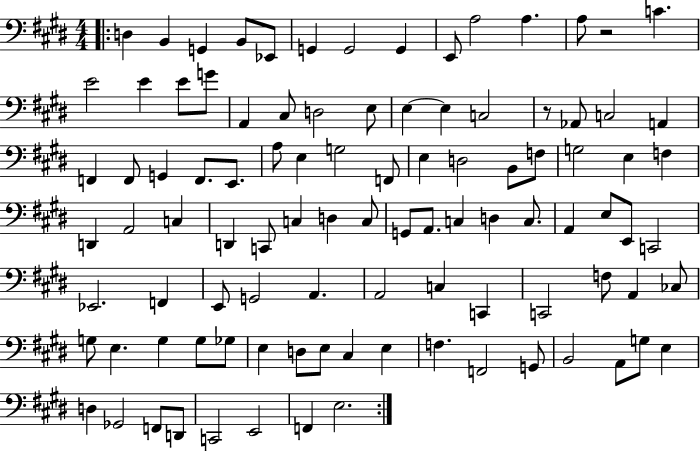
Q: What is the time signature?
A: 4/4